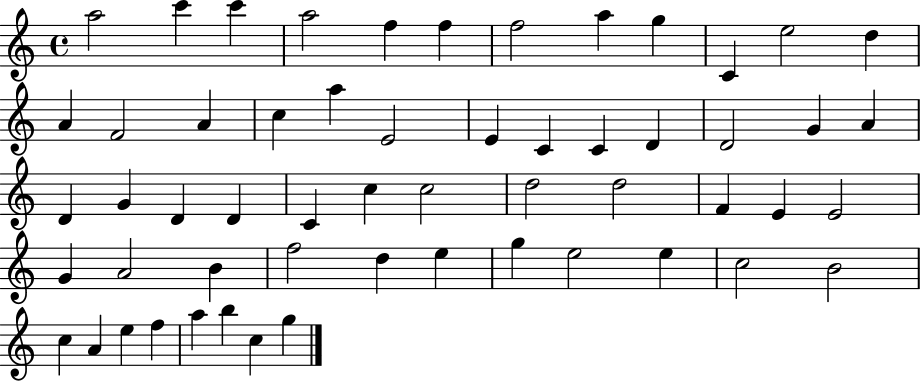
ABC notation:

X:1
T:
M:C
L:1/8
K:C
a4 c'2 c'2 | a4 f2 f2 | f4 a2 g2 | C2 e4 d2 |
A2 F4 A2 | c2 a2 E4 | E2 C2 C2 D2 | D4 G2 A2 |
D2 G2 D2 D2 | C2 c2 c4 | d4 d4 | F2 E2 E4 |
G2 A4 B2 | f4 d2 e2 | g2 e4 e2 | c4 B4 |
c2 A2 e2 f2 | a2 b2 c2 g2 |]